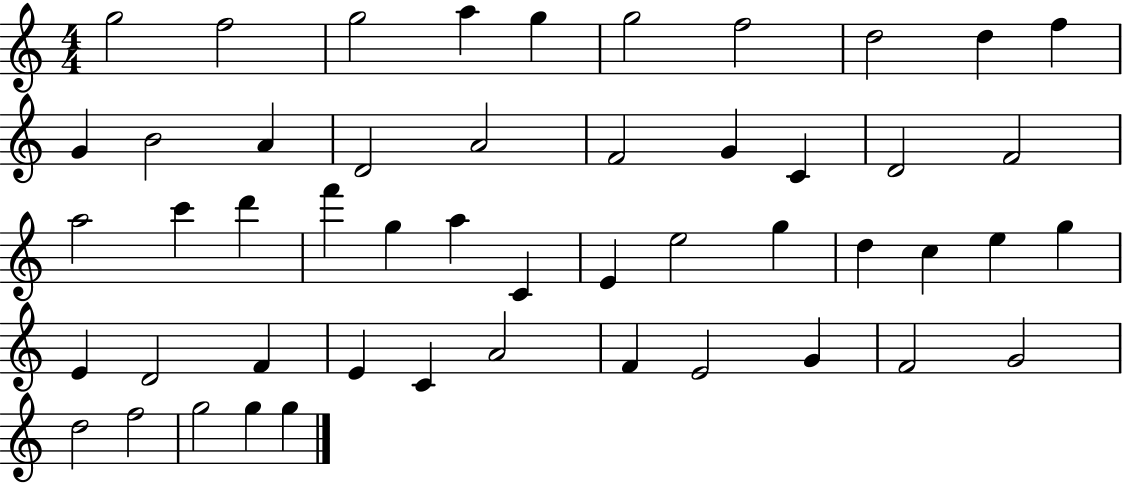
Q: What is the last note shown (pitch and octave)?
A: G5